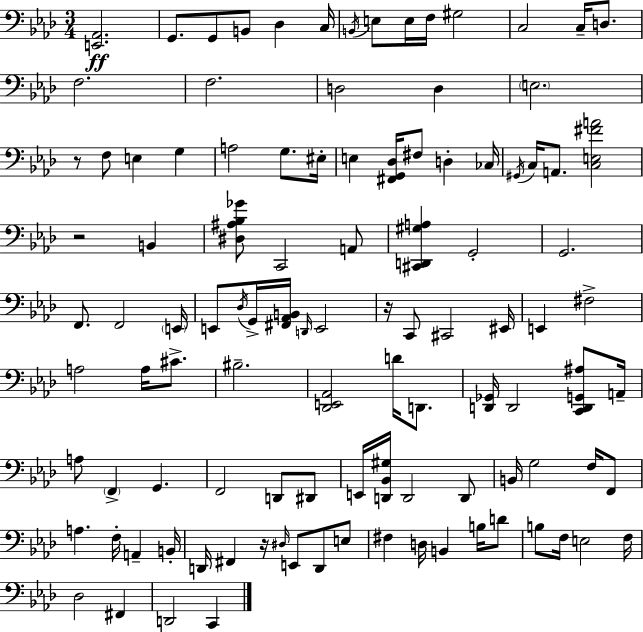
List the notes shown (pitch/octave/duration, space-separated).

[E2,Ab2]/h. G2/e. G2/e B2/e Db3/q C3/s {B2/s} E3/e E3/s F3/s G#3/h C3/h C3/s D3/e. F3/h. F3/h. D3/h D3/q E3/h. R/e F3/e E3/q G3/q A3/h G3/e. E#3/s E3/q [F#2,G2,Db3]/s F#3/e D3/q Cb3/s {G#2/s} C3/s A2/e. [C3,E3,F#4,A4]/h R/h B2/q [D#3,A#3,Bb3,Gb4]/e C2/h A2/e [C#2,D2,G#3,A3]/q G2/h G2/h. F2/e. F2/h E2/s E2/e {Db3/s} G2/s [F#2,Ab2,B2]/s {D2/s} E2/h R/s C2/e C#2/h E#2/s E2/q F#3/h A3/h A3/s C#4/e. B#3/h. [Db2,E2,Ab2]/h D4/s D2/e. [D2,Gb2]/s D2/h [C2,D2,G2,A#3]/e A2/s A3/e F2/q G2/q. F2/h D2/e D#2/e E2/s [D2,Bb2,G#3]/s D2/h D2/e B2/s G3/h F3/s F2/e A3/q. F3/s A2/q B2/s D2/s F#2/q R/s {D#3/s} E2/e D2/e E3/e F#3/q D3/s B2/q B3/s D4/e B3/e F3/s E3/h F3/s Db3/h F#2/q D2/h C2/q